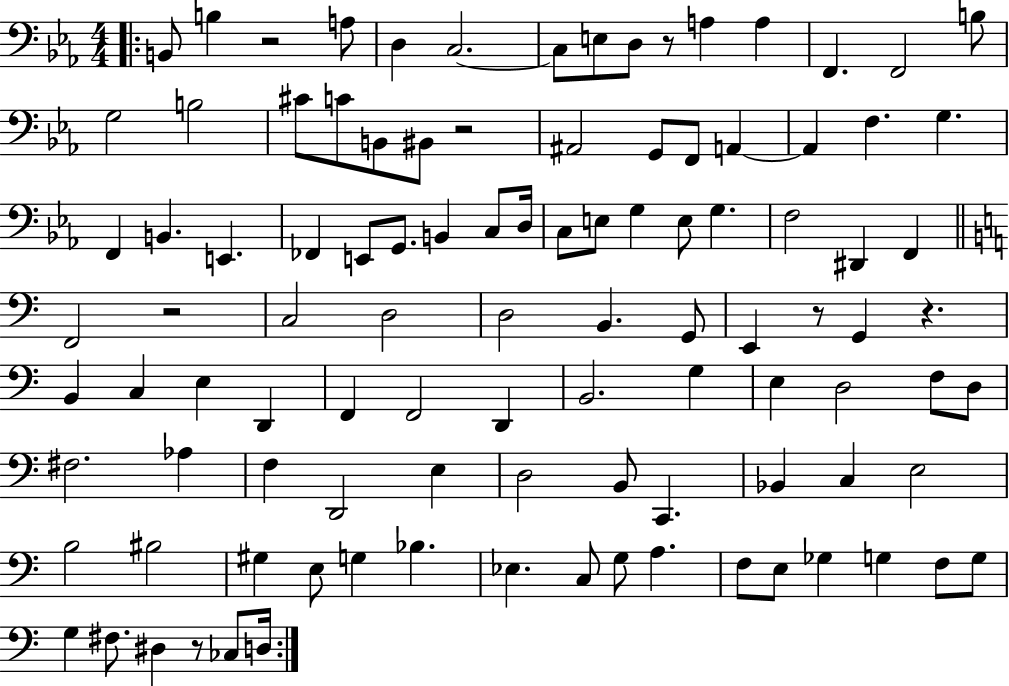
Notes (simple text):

B2/e B3/q R/h A3/e D3/q C3/h. C3/e E3/e D3/e R/e A3/q A3/q F2/q. F2/h B3/e G3/h B3/h C#4/e C4/e B2/e B#2/e R/h A#2/h G2/e F2/e A2/q A2/q F3/q. G3/q. F2/q B2/q. E2/q. Fb2/q E2/e G2/e. B2/q C3/e D3/s C3/e E3/e G3/q E3/e G3/q. F3/h D#2/q F2/q F2/h R/h C3/h D3/h D3/h B2/q. G2/e E2/q R/e G2/q R/q. B2/q C3/q E3/q D2/q F2/q F2/h D2/q B2/h. G3/q E3/q D3/h F3/e D3/e F#3/h. Ab3/q F3/q D2/h E3/q D3/h B2/e C2/q. Bb2/q C3/q E3/h B3/h B#3/h G#3/q E3/e G3/q Bb3/q. Eb3/q. C3/e G3/e A3/q. F3/e E3/e Gb3/q G3/q F3/e G3/e G3/q F#3/e. D#3/q R/e Cb3/e D3/s